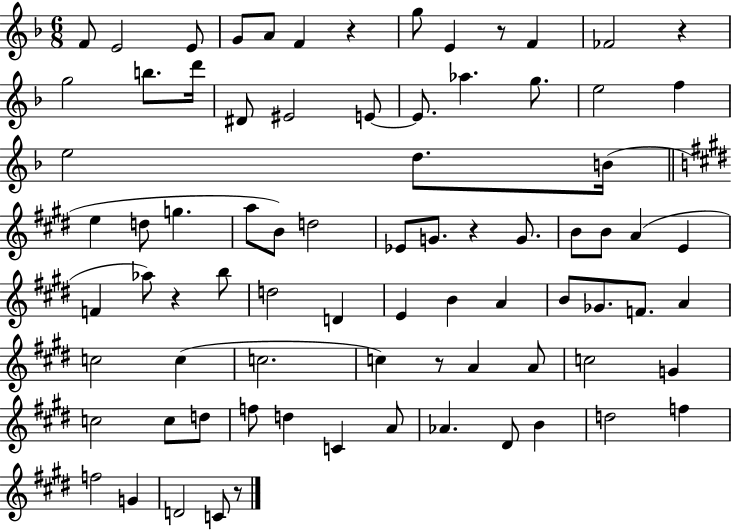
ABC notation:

X:1
T:
M:6/8
L:1/8
K:F
F E4 E | G A F2 z2 | g E2 z F2 | _F4 z2 |
g4 =b3/2 d'/2 | ^D ^E4 =E- | E3/2 _a3 g3/2 | e4 f2 |
e4 d3/2 (=B/2 ||
K:E
e2 =d =g3 | a B) =d4 | _E =G3/2 z2 =G3/2 | B B (A2 E2 |
=F2 _a) z2 b | =d4 =D2 | E2 B2 A2 | B _G3/2 =F3/2 A2 |
=c4 (=c2 | =c6 | =c2) z A2 A | =c4 =G2 |
=c4 =c =d | =f =d2 =C2 A | _A3 D B2 | =d4 =f2 |
=f4 =G2 | =D4 =C z |]